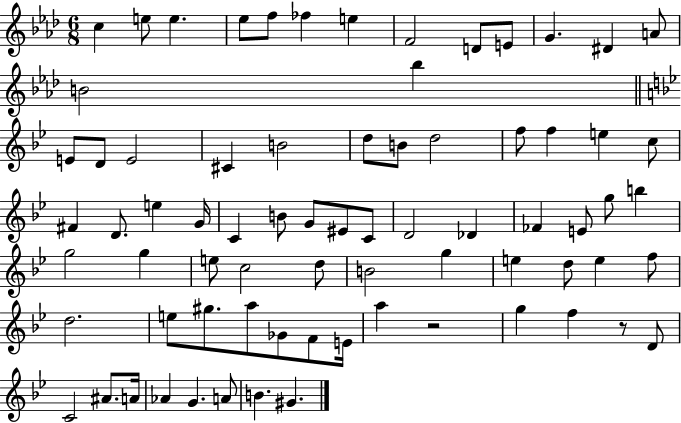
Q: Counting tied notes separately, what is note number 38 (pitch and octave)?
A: Db4